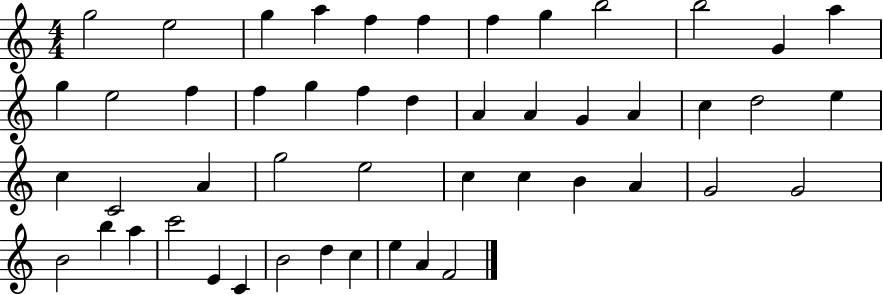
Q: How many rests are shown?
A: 0